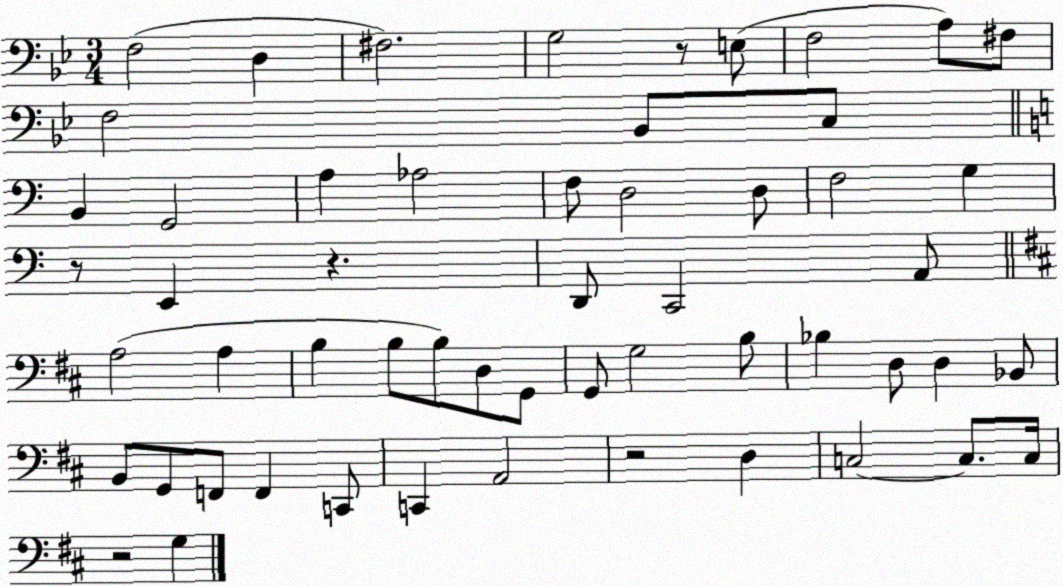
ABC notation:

X:1
T:
M:3/4
L:1/8
K:Bb clef=bass
(F,4 D,2 | ^F,6) | G,4 z (=E, | F,4 A,) ^F, |
F,4 B,, C, ||
K:C clef=bass
B,,2 G,,4 | A,2 _A,4 | F, D,4 D, | F,4 G,2 |
z E,,2 z3 | D,, C,,4 A,, ||
K:D clef=bass
(A,4 A,2 | B,2 B, B,) D, G,, | G,, G,4 B, | _B,2 D, D,2 _B,, |
B,, G,, =F,, =F,,2 =C,, | =C,,2 A,,4 | z4 D,2 | =C,4- =C,3/2 =C,/2 |
z4 G,2 |]